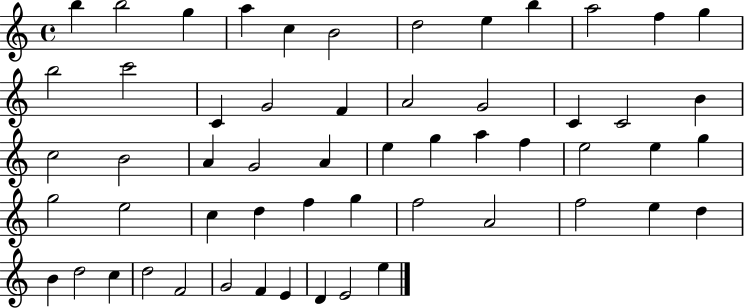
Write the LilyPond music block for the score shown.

{
  \clef treble
  \time 4/4
  \defaultTimeSignature
  \key c \major
  b''4 b''2 g''4 | a''4 c''4 b'2 | d''2 e''4 b''4 | a''2 f''4 g''4 | \break b''2 c'''2 | c'4 g'2 f'4 | a'2 g'2 | c'4 c'2 b'4 | \break c''2 b'2 | a'4 g'2 a'4 | e''4 g''4 a''4 f''4 | e''2 e''4 g''4 | \break g''2 e''2 | c''4 d''4 f''4 g''4 | f''2 a'2 | f''2 e''4 d''4 | \break b'4 d''2 c''4 | d''2 f'2 | g'2 f'4 e'4 | d'4 e'2 e''4 | \break \bar "|."
}